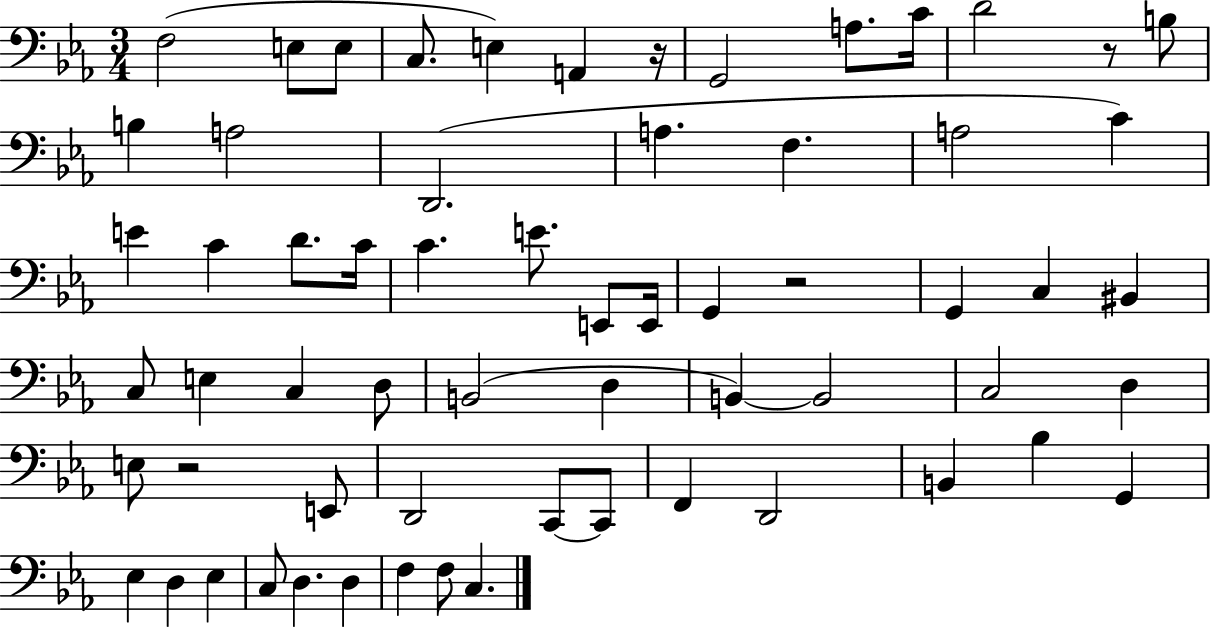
{
  \clef bass
  \numericTimeSignature
  \time 3/4
  \key ees \major
  f2( e8 e8 | c8. e4) a,4 r16 | g,2 a8. c'16 | d'2 r8 b8 | \break b4 a2 | d,2.( | a4. f4. | a2 c'4) | \break e'4 c'4 d'8. c'16 | c'4. e'8. e,8 e,16 | g,4 r2 | g,4 c4 bis,4 | \break c8 e4 c4 d8 | b,2( d4 | b,4~) b,2 | c2 d4 | \break e8 r2 e,8 | d,2 c,8~ c,8 | f,4 d,2 | b,4 bes4 g,4 | \break ees4 d4 ees4 | c8 d4. d4 | f4 f8 c4. | \bar "|."
}